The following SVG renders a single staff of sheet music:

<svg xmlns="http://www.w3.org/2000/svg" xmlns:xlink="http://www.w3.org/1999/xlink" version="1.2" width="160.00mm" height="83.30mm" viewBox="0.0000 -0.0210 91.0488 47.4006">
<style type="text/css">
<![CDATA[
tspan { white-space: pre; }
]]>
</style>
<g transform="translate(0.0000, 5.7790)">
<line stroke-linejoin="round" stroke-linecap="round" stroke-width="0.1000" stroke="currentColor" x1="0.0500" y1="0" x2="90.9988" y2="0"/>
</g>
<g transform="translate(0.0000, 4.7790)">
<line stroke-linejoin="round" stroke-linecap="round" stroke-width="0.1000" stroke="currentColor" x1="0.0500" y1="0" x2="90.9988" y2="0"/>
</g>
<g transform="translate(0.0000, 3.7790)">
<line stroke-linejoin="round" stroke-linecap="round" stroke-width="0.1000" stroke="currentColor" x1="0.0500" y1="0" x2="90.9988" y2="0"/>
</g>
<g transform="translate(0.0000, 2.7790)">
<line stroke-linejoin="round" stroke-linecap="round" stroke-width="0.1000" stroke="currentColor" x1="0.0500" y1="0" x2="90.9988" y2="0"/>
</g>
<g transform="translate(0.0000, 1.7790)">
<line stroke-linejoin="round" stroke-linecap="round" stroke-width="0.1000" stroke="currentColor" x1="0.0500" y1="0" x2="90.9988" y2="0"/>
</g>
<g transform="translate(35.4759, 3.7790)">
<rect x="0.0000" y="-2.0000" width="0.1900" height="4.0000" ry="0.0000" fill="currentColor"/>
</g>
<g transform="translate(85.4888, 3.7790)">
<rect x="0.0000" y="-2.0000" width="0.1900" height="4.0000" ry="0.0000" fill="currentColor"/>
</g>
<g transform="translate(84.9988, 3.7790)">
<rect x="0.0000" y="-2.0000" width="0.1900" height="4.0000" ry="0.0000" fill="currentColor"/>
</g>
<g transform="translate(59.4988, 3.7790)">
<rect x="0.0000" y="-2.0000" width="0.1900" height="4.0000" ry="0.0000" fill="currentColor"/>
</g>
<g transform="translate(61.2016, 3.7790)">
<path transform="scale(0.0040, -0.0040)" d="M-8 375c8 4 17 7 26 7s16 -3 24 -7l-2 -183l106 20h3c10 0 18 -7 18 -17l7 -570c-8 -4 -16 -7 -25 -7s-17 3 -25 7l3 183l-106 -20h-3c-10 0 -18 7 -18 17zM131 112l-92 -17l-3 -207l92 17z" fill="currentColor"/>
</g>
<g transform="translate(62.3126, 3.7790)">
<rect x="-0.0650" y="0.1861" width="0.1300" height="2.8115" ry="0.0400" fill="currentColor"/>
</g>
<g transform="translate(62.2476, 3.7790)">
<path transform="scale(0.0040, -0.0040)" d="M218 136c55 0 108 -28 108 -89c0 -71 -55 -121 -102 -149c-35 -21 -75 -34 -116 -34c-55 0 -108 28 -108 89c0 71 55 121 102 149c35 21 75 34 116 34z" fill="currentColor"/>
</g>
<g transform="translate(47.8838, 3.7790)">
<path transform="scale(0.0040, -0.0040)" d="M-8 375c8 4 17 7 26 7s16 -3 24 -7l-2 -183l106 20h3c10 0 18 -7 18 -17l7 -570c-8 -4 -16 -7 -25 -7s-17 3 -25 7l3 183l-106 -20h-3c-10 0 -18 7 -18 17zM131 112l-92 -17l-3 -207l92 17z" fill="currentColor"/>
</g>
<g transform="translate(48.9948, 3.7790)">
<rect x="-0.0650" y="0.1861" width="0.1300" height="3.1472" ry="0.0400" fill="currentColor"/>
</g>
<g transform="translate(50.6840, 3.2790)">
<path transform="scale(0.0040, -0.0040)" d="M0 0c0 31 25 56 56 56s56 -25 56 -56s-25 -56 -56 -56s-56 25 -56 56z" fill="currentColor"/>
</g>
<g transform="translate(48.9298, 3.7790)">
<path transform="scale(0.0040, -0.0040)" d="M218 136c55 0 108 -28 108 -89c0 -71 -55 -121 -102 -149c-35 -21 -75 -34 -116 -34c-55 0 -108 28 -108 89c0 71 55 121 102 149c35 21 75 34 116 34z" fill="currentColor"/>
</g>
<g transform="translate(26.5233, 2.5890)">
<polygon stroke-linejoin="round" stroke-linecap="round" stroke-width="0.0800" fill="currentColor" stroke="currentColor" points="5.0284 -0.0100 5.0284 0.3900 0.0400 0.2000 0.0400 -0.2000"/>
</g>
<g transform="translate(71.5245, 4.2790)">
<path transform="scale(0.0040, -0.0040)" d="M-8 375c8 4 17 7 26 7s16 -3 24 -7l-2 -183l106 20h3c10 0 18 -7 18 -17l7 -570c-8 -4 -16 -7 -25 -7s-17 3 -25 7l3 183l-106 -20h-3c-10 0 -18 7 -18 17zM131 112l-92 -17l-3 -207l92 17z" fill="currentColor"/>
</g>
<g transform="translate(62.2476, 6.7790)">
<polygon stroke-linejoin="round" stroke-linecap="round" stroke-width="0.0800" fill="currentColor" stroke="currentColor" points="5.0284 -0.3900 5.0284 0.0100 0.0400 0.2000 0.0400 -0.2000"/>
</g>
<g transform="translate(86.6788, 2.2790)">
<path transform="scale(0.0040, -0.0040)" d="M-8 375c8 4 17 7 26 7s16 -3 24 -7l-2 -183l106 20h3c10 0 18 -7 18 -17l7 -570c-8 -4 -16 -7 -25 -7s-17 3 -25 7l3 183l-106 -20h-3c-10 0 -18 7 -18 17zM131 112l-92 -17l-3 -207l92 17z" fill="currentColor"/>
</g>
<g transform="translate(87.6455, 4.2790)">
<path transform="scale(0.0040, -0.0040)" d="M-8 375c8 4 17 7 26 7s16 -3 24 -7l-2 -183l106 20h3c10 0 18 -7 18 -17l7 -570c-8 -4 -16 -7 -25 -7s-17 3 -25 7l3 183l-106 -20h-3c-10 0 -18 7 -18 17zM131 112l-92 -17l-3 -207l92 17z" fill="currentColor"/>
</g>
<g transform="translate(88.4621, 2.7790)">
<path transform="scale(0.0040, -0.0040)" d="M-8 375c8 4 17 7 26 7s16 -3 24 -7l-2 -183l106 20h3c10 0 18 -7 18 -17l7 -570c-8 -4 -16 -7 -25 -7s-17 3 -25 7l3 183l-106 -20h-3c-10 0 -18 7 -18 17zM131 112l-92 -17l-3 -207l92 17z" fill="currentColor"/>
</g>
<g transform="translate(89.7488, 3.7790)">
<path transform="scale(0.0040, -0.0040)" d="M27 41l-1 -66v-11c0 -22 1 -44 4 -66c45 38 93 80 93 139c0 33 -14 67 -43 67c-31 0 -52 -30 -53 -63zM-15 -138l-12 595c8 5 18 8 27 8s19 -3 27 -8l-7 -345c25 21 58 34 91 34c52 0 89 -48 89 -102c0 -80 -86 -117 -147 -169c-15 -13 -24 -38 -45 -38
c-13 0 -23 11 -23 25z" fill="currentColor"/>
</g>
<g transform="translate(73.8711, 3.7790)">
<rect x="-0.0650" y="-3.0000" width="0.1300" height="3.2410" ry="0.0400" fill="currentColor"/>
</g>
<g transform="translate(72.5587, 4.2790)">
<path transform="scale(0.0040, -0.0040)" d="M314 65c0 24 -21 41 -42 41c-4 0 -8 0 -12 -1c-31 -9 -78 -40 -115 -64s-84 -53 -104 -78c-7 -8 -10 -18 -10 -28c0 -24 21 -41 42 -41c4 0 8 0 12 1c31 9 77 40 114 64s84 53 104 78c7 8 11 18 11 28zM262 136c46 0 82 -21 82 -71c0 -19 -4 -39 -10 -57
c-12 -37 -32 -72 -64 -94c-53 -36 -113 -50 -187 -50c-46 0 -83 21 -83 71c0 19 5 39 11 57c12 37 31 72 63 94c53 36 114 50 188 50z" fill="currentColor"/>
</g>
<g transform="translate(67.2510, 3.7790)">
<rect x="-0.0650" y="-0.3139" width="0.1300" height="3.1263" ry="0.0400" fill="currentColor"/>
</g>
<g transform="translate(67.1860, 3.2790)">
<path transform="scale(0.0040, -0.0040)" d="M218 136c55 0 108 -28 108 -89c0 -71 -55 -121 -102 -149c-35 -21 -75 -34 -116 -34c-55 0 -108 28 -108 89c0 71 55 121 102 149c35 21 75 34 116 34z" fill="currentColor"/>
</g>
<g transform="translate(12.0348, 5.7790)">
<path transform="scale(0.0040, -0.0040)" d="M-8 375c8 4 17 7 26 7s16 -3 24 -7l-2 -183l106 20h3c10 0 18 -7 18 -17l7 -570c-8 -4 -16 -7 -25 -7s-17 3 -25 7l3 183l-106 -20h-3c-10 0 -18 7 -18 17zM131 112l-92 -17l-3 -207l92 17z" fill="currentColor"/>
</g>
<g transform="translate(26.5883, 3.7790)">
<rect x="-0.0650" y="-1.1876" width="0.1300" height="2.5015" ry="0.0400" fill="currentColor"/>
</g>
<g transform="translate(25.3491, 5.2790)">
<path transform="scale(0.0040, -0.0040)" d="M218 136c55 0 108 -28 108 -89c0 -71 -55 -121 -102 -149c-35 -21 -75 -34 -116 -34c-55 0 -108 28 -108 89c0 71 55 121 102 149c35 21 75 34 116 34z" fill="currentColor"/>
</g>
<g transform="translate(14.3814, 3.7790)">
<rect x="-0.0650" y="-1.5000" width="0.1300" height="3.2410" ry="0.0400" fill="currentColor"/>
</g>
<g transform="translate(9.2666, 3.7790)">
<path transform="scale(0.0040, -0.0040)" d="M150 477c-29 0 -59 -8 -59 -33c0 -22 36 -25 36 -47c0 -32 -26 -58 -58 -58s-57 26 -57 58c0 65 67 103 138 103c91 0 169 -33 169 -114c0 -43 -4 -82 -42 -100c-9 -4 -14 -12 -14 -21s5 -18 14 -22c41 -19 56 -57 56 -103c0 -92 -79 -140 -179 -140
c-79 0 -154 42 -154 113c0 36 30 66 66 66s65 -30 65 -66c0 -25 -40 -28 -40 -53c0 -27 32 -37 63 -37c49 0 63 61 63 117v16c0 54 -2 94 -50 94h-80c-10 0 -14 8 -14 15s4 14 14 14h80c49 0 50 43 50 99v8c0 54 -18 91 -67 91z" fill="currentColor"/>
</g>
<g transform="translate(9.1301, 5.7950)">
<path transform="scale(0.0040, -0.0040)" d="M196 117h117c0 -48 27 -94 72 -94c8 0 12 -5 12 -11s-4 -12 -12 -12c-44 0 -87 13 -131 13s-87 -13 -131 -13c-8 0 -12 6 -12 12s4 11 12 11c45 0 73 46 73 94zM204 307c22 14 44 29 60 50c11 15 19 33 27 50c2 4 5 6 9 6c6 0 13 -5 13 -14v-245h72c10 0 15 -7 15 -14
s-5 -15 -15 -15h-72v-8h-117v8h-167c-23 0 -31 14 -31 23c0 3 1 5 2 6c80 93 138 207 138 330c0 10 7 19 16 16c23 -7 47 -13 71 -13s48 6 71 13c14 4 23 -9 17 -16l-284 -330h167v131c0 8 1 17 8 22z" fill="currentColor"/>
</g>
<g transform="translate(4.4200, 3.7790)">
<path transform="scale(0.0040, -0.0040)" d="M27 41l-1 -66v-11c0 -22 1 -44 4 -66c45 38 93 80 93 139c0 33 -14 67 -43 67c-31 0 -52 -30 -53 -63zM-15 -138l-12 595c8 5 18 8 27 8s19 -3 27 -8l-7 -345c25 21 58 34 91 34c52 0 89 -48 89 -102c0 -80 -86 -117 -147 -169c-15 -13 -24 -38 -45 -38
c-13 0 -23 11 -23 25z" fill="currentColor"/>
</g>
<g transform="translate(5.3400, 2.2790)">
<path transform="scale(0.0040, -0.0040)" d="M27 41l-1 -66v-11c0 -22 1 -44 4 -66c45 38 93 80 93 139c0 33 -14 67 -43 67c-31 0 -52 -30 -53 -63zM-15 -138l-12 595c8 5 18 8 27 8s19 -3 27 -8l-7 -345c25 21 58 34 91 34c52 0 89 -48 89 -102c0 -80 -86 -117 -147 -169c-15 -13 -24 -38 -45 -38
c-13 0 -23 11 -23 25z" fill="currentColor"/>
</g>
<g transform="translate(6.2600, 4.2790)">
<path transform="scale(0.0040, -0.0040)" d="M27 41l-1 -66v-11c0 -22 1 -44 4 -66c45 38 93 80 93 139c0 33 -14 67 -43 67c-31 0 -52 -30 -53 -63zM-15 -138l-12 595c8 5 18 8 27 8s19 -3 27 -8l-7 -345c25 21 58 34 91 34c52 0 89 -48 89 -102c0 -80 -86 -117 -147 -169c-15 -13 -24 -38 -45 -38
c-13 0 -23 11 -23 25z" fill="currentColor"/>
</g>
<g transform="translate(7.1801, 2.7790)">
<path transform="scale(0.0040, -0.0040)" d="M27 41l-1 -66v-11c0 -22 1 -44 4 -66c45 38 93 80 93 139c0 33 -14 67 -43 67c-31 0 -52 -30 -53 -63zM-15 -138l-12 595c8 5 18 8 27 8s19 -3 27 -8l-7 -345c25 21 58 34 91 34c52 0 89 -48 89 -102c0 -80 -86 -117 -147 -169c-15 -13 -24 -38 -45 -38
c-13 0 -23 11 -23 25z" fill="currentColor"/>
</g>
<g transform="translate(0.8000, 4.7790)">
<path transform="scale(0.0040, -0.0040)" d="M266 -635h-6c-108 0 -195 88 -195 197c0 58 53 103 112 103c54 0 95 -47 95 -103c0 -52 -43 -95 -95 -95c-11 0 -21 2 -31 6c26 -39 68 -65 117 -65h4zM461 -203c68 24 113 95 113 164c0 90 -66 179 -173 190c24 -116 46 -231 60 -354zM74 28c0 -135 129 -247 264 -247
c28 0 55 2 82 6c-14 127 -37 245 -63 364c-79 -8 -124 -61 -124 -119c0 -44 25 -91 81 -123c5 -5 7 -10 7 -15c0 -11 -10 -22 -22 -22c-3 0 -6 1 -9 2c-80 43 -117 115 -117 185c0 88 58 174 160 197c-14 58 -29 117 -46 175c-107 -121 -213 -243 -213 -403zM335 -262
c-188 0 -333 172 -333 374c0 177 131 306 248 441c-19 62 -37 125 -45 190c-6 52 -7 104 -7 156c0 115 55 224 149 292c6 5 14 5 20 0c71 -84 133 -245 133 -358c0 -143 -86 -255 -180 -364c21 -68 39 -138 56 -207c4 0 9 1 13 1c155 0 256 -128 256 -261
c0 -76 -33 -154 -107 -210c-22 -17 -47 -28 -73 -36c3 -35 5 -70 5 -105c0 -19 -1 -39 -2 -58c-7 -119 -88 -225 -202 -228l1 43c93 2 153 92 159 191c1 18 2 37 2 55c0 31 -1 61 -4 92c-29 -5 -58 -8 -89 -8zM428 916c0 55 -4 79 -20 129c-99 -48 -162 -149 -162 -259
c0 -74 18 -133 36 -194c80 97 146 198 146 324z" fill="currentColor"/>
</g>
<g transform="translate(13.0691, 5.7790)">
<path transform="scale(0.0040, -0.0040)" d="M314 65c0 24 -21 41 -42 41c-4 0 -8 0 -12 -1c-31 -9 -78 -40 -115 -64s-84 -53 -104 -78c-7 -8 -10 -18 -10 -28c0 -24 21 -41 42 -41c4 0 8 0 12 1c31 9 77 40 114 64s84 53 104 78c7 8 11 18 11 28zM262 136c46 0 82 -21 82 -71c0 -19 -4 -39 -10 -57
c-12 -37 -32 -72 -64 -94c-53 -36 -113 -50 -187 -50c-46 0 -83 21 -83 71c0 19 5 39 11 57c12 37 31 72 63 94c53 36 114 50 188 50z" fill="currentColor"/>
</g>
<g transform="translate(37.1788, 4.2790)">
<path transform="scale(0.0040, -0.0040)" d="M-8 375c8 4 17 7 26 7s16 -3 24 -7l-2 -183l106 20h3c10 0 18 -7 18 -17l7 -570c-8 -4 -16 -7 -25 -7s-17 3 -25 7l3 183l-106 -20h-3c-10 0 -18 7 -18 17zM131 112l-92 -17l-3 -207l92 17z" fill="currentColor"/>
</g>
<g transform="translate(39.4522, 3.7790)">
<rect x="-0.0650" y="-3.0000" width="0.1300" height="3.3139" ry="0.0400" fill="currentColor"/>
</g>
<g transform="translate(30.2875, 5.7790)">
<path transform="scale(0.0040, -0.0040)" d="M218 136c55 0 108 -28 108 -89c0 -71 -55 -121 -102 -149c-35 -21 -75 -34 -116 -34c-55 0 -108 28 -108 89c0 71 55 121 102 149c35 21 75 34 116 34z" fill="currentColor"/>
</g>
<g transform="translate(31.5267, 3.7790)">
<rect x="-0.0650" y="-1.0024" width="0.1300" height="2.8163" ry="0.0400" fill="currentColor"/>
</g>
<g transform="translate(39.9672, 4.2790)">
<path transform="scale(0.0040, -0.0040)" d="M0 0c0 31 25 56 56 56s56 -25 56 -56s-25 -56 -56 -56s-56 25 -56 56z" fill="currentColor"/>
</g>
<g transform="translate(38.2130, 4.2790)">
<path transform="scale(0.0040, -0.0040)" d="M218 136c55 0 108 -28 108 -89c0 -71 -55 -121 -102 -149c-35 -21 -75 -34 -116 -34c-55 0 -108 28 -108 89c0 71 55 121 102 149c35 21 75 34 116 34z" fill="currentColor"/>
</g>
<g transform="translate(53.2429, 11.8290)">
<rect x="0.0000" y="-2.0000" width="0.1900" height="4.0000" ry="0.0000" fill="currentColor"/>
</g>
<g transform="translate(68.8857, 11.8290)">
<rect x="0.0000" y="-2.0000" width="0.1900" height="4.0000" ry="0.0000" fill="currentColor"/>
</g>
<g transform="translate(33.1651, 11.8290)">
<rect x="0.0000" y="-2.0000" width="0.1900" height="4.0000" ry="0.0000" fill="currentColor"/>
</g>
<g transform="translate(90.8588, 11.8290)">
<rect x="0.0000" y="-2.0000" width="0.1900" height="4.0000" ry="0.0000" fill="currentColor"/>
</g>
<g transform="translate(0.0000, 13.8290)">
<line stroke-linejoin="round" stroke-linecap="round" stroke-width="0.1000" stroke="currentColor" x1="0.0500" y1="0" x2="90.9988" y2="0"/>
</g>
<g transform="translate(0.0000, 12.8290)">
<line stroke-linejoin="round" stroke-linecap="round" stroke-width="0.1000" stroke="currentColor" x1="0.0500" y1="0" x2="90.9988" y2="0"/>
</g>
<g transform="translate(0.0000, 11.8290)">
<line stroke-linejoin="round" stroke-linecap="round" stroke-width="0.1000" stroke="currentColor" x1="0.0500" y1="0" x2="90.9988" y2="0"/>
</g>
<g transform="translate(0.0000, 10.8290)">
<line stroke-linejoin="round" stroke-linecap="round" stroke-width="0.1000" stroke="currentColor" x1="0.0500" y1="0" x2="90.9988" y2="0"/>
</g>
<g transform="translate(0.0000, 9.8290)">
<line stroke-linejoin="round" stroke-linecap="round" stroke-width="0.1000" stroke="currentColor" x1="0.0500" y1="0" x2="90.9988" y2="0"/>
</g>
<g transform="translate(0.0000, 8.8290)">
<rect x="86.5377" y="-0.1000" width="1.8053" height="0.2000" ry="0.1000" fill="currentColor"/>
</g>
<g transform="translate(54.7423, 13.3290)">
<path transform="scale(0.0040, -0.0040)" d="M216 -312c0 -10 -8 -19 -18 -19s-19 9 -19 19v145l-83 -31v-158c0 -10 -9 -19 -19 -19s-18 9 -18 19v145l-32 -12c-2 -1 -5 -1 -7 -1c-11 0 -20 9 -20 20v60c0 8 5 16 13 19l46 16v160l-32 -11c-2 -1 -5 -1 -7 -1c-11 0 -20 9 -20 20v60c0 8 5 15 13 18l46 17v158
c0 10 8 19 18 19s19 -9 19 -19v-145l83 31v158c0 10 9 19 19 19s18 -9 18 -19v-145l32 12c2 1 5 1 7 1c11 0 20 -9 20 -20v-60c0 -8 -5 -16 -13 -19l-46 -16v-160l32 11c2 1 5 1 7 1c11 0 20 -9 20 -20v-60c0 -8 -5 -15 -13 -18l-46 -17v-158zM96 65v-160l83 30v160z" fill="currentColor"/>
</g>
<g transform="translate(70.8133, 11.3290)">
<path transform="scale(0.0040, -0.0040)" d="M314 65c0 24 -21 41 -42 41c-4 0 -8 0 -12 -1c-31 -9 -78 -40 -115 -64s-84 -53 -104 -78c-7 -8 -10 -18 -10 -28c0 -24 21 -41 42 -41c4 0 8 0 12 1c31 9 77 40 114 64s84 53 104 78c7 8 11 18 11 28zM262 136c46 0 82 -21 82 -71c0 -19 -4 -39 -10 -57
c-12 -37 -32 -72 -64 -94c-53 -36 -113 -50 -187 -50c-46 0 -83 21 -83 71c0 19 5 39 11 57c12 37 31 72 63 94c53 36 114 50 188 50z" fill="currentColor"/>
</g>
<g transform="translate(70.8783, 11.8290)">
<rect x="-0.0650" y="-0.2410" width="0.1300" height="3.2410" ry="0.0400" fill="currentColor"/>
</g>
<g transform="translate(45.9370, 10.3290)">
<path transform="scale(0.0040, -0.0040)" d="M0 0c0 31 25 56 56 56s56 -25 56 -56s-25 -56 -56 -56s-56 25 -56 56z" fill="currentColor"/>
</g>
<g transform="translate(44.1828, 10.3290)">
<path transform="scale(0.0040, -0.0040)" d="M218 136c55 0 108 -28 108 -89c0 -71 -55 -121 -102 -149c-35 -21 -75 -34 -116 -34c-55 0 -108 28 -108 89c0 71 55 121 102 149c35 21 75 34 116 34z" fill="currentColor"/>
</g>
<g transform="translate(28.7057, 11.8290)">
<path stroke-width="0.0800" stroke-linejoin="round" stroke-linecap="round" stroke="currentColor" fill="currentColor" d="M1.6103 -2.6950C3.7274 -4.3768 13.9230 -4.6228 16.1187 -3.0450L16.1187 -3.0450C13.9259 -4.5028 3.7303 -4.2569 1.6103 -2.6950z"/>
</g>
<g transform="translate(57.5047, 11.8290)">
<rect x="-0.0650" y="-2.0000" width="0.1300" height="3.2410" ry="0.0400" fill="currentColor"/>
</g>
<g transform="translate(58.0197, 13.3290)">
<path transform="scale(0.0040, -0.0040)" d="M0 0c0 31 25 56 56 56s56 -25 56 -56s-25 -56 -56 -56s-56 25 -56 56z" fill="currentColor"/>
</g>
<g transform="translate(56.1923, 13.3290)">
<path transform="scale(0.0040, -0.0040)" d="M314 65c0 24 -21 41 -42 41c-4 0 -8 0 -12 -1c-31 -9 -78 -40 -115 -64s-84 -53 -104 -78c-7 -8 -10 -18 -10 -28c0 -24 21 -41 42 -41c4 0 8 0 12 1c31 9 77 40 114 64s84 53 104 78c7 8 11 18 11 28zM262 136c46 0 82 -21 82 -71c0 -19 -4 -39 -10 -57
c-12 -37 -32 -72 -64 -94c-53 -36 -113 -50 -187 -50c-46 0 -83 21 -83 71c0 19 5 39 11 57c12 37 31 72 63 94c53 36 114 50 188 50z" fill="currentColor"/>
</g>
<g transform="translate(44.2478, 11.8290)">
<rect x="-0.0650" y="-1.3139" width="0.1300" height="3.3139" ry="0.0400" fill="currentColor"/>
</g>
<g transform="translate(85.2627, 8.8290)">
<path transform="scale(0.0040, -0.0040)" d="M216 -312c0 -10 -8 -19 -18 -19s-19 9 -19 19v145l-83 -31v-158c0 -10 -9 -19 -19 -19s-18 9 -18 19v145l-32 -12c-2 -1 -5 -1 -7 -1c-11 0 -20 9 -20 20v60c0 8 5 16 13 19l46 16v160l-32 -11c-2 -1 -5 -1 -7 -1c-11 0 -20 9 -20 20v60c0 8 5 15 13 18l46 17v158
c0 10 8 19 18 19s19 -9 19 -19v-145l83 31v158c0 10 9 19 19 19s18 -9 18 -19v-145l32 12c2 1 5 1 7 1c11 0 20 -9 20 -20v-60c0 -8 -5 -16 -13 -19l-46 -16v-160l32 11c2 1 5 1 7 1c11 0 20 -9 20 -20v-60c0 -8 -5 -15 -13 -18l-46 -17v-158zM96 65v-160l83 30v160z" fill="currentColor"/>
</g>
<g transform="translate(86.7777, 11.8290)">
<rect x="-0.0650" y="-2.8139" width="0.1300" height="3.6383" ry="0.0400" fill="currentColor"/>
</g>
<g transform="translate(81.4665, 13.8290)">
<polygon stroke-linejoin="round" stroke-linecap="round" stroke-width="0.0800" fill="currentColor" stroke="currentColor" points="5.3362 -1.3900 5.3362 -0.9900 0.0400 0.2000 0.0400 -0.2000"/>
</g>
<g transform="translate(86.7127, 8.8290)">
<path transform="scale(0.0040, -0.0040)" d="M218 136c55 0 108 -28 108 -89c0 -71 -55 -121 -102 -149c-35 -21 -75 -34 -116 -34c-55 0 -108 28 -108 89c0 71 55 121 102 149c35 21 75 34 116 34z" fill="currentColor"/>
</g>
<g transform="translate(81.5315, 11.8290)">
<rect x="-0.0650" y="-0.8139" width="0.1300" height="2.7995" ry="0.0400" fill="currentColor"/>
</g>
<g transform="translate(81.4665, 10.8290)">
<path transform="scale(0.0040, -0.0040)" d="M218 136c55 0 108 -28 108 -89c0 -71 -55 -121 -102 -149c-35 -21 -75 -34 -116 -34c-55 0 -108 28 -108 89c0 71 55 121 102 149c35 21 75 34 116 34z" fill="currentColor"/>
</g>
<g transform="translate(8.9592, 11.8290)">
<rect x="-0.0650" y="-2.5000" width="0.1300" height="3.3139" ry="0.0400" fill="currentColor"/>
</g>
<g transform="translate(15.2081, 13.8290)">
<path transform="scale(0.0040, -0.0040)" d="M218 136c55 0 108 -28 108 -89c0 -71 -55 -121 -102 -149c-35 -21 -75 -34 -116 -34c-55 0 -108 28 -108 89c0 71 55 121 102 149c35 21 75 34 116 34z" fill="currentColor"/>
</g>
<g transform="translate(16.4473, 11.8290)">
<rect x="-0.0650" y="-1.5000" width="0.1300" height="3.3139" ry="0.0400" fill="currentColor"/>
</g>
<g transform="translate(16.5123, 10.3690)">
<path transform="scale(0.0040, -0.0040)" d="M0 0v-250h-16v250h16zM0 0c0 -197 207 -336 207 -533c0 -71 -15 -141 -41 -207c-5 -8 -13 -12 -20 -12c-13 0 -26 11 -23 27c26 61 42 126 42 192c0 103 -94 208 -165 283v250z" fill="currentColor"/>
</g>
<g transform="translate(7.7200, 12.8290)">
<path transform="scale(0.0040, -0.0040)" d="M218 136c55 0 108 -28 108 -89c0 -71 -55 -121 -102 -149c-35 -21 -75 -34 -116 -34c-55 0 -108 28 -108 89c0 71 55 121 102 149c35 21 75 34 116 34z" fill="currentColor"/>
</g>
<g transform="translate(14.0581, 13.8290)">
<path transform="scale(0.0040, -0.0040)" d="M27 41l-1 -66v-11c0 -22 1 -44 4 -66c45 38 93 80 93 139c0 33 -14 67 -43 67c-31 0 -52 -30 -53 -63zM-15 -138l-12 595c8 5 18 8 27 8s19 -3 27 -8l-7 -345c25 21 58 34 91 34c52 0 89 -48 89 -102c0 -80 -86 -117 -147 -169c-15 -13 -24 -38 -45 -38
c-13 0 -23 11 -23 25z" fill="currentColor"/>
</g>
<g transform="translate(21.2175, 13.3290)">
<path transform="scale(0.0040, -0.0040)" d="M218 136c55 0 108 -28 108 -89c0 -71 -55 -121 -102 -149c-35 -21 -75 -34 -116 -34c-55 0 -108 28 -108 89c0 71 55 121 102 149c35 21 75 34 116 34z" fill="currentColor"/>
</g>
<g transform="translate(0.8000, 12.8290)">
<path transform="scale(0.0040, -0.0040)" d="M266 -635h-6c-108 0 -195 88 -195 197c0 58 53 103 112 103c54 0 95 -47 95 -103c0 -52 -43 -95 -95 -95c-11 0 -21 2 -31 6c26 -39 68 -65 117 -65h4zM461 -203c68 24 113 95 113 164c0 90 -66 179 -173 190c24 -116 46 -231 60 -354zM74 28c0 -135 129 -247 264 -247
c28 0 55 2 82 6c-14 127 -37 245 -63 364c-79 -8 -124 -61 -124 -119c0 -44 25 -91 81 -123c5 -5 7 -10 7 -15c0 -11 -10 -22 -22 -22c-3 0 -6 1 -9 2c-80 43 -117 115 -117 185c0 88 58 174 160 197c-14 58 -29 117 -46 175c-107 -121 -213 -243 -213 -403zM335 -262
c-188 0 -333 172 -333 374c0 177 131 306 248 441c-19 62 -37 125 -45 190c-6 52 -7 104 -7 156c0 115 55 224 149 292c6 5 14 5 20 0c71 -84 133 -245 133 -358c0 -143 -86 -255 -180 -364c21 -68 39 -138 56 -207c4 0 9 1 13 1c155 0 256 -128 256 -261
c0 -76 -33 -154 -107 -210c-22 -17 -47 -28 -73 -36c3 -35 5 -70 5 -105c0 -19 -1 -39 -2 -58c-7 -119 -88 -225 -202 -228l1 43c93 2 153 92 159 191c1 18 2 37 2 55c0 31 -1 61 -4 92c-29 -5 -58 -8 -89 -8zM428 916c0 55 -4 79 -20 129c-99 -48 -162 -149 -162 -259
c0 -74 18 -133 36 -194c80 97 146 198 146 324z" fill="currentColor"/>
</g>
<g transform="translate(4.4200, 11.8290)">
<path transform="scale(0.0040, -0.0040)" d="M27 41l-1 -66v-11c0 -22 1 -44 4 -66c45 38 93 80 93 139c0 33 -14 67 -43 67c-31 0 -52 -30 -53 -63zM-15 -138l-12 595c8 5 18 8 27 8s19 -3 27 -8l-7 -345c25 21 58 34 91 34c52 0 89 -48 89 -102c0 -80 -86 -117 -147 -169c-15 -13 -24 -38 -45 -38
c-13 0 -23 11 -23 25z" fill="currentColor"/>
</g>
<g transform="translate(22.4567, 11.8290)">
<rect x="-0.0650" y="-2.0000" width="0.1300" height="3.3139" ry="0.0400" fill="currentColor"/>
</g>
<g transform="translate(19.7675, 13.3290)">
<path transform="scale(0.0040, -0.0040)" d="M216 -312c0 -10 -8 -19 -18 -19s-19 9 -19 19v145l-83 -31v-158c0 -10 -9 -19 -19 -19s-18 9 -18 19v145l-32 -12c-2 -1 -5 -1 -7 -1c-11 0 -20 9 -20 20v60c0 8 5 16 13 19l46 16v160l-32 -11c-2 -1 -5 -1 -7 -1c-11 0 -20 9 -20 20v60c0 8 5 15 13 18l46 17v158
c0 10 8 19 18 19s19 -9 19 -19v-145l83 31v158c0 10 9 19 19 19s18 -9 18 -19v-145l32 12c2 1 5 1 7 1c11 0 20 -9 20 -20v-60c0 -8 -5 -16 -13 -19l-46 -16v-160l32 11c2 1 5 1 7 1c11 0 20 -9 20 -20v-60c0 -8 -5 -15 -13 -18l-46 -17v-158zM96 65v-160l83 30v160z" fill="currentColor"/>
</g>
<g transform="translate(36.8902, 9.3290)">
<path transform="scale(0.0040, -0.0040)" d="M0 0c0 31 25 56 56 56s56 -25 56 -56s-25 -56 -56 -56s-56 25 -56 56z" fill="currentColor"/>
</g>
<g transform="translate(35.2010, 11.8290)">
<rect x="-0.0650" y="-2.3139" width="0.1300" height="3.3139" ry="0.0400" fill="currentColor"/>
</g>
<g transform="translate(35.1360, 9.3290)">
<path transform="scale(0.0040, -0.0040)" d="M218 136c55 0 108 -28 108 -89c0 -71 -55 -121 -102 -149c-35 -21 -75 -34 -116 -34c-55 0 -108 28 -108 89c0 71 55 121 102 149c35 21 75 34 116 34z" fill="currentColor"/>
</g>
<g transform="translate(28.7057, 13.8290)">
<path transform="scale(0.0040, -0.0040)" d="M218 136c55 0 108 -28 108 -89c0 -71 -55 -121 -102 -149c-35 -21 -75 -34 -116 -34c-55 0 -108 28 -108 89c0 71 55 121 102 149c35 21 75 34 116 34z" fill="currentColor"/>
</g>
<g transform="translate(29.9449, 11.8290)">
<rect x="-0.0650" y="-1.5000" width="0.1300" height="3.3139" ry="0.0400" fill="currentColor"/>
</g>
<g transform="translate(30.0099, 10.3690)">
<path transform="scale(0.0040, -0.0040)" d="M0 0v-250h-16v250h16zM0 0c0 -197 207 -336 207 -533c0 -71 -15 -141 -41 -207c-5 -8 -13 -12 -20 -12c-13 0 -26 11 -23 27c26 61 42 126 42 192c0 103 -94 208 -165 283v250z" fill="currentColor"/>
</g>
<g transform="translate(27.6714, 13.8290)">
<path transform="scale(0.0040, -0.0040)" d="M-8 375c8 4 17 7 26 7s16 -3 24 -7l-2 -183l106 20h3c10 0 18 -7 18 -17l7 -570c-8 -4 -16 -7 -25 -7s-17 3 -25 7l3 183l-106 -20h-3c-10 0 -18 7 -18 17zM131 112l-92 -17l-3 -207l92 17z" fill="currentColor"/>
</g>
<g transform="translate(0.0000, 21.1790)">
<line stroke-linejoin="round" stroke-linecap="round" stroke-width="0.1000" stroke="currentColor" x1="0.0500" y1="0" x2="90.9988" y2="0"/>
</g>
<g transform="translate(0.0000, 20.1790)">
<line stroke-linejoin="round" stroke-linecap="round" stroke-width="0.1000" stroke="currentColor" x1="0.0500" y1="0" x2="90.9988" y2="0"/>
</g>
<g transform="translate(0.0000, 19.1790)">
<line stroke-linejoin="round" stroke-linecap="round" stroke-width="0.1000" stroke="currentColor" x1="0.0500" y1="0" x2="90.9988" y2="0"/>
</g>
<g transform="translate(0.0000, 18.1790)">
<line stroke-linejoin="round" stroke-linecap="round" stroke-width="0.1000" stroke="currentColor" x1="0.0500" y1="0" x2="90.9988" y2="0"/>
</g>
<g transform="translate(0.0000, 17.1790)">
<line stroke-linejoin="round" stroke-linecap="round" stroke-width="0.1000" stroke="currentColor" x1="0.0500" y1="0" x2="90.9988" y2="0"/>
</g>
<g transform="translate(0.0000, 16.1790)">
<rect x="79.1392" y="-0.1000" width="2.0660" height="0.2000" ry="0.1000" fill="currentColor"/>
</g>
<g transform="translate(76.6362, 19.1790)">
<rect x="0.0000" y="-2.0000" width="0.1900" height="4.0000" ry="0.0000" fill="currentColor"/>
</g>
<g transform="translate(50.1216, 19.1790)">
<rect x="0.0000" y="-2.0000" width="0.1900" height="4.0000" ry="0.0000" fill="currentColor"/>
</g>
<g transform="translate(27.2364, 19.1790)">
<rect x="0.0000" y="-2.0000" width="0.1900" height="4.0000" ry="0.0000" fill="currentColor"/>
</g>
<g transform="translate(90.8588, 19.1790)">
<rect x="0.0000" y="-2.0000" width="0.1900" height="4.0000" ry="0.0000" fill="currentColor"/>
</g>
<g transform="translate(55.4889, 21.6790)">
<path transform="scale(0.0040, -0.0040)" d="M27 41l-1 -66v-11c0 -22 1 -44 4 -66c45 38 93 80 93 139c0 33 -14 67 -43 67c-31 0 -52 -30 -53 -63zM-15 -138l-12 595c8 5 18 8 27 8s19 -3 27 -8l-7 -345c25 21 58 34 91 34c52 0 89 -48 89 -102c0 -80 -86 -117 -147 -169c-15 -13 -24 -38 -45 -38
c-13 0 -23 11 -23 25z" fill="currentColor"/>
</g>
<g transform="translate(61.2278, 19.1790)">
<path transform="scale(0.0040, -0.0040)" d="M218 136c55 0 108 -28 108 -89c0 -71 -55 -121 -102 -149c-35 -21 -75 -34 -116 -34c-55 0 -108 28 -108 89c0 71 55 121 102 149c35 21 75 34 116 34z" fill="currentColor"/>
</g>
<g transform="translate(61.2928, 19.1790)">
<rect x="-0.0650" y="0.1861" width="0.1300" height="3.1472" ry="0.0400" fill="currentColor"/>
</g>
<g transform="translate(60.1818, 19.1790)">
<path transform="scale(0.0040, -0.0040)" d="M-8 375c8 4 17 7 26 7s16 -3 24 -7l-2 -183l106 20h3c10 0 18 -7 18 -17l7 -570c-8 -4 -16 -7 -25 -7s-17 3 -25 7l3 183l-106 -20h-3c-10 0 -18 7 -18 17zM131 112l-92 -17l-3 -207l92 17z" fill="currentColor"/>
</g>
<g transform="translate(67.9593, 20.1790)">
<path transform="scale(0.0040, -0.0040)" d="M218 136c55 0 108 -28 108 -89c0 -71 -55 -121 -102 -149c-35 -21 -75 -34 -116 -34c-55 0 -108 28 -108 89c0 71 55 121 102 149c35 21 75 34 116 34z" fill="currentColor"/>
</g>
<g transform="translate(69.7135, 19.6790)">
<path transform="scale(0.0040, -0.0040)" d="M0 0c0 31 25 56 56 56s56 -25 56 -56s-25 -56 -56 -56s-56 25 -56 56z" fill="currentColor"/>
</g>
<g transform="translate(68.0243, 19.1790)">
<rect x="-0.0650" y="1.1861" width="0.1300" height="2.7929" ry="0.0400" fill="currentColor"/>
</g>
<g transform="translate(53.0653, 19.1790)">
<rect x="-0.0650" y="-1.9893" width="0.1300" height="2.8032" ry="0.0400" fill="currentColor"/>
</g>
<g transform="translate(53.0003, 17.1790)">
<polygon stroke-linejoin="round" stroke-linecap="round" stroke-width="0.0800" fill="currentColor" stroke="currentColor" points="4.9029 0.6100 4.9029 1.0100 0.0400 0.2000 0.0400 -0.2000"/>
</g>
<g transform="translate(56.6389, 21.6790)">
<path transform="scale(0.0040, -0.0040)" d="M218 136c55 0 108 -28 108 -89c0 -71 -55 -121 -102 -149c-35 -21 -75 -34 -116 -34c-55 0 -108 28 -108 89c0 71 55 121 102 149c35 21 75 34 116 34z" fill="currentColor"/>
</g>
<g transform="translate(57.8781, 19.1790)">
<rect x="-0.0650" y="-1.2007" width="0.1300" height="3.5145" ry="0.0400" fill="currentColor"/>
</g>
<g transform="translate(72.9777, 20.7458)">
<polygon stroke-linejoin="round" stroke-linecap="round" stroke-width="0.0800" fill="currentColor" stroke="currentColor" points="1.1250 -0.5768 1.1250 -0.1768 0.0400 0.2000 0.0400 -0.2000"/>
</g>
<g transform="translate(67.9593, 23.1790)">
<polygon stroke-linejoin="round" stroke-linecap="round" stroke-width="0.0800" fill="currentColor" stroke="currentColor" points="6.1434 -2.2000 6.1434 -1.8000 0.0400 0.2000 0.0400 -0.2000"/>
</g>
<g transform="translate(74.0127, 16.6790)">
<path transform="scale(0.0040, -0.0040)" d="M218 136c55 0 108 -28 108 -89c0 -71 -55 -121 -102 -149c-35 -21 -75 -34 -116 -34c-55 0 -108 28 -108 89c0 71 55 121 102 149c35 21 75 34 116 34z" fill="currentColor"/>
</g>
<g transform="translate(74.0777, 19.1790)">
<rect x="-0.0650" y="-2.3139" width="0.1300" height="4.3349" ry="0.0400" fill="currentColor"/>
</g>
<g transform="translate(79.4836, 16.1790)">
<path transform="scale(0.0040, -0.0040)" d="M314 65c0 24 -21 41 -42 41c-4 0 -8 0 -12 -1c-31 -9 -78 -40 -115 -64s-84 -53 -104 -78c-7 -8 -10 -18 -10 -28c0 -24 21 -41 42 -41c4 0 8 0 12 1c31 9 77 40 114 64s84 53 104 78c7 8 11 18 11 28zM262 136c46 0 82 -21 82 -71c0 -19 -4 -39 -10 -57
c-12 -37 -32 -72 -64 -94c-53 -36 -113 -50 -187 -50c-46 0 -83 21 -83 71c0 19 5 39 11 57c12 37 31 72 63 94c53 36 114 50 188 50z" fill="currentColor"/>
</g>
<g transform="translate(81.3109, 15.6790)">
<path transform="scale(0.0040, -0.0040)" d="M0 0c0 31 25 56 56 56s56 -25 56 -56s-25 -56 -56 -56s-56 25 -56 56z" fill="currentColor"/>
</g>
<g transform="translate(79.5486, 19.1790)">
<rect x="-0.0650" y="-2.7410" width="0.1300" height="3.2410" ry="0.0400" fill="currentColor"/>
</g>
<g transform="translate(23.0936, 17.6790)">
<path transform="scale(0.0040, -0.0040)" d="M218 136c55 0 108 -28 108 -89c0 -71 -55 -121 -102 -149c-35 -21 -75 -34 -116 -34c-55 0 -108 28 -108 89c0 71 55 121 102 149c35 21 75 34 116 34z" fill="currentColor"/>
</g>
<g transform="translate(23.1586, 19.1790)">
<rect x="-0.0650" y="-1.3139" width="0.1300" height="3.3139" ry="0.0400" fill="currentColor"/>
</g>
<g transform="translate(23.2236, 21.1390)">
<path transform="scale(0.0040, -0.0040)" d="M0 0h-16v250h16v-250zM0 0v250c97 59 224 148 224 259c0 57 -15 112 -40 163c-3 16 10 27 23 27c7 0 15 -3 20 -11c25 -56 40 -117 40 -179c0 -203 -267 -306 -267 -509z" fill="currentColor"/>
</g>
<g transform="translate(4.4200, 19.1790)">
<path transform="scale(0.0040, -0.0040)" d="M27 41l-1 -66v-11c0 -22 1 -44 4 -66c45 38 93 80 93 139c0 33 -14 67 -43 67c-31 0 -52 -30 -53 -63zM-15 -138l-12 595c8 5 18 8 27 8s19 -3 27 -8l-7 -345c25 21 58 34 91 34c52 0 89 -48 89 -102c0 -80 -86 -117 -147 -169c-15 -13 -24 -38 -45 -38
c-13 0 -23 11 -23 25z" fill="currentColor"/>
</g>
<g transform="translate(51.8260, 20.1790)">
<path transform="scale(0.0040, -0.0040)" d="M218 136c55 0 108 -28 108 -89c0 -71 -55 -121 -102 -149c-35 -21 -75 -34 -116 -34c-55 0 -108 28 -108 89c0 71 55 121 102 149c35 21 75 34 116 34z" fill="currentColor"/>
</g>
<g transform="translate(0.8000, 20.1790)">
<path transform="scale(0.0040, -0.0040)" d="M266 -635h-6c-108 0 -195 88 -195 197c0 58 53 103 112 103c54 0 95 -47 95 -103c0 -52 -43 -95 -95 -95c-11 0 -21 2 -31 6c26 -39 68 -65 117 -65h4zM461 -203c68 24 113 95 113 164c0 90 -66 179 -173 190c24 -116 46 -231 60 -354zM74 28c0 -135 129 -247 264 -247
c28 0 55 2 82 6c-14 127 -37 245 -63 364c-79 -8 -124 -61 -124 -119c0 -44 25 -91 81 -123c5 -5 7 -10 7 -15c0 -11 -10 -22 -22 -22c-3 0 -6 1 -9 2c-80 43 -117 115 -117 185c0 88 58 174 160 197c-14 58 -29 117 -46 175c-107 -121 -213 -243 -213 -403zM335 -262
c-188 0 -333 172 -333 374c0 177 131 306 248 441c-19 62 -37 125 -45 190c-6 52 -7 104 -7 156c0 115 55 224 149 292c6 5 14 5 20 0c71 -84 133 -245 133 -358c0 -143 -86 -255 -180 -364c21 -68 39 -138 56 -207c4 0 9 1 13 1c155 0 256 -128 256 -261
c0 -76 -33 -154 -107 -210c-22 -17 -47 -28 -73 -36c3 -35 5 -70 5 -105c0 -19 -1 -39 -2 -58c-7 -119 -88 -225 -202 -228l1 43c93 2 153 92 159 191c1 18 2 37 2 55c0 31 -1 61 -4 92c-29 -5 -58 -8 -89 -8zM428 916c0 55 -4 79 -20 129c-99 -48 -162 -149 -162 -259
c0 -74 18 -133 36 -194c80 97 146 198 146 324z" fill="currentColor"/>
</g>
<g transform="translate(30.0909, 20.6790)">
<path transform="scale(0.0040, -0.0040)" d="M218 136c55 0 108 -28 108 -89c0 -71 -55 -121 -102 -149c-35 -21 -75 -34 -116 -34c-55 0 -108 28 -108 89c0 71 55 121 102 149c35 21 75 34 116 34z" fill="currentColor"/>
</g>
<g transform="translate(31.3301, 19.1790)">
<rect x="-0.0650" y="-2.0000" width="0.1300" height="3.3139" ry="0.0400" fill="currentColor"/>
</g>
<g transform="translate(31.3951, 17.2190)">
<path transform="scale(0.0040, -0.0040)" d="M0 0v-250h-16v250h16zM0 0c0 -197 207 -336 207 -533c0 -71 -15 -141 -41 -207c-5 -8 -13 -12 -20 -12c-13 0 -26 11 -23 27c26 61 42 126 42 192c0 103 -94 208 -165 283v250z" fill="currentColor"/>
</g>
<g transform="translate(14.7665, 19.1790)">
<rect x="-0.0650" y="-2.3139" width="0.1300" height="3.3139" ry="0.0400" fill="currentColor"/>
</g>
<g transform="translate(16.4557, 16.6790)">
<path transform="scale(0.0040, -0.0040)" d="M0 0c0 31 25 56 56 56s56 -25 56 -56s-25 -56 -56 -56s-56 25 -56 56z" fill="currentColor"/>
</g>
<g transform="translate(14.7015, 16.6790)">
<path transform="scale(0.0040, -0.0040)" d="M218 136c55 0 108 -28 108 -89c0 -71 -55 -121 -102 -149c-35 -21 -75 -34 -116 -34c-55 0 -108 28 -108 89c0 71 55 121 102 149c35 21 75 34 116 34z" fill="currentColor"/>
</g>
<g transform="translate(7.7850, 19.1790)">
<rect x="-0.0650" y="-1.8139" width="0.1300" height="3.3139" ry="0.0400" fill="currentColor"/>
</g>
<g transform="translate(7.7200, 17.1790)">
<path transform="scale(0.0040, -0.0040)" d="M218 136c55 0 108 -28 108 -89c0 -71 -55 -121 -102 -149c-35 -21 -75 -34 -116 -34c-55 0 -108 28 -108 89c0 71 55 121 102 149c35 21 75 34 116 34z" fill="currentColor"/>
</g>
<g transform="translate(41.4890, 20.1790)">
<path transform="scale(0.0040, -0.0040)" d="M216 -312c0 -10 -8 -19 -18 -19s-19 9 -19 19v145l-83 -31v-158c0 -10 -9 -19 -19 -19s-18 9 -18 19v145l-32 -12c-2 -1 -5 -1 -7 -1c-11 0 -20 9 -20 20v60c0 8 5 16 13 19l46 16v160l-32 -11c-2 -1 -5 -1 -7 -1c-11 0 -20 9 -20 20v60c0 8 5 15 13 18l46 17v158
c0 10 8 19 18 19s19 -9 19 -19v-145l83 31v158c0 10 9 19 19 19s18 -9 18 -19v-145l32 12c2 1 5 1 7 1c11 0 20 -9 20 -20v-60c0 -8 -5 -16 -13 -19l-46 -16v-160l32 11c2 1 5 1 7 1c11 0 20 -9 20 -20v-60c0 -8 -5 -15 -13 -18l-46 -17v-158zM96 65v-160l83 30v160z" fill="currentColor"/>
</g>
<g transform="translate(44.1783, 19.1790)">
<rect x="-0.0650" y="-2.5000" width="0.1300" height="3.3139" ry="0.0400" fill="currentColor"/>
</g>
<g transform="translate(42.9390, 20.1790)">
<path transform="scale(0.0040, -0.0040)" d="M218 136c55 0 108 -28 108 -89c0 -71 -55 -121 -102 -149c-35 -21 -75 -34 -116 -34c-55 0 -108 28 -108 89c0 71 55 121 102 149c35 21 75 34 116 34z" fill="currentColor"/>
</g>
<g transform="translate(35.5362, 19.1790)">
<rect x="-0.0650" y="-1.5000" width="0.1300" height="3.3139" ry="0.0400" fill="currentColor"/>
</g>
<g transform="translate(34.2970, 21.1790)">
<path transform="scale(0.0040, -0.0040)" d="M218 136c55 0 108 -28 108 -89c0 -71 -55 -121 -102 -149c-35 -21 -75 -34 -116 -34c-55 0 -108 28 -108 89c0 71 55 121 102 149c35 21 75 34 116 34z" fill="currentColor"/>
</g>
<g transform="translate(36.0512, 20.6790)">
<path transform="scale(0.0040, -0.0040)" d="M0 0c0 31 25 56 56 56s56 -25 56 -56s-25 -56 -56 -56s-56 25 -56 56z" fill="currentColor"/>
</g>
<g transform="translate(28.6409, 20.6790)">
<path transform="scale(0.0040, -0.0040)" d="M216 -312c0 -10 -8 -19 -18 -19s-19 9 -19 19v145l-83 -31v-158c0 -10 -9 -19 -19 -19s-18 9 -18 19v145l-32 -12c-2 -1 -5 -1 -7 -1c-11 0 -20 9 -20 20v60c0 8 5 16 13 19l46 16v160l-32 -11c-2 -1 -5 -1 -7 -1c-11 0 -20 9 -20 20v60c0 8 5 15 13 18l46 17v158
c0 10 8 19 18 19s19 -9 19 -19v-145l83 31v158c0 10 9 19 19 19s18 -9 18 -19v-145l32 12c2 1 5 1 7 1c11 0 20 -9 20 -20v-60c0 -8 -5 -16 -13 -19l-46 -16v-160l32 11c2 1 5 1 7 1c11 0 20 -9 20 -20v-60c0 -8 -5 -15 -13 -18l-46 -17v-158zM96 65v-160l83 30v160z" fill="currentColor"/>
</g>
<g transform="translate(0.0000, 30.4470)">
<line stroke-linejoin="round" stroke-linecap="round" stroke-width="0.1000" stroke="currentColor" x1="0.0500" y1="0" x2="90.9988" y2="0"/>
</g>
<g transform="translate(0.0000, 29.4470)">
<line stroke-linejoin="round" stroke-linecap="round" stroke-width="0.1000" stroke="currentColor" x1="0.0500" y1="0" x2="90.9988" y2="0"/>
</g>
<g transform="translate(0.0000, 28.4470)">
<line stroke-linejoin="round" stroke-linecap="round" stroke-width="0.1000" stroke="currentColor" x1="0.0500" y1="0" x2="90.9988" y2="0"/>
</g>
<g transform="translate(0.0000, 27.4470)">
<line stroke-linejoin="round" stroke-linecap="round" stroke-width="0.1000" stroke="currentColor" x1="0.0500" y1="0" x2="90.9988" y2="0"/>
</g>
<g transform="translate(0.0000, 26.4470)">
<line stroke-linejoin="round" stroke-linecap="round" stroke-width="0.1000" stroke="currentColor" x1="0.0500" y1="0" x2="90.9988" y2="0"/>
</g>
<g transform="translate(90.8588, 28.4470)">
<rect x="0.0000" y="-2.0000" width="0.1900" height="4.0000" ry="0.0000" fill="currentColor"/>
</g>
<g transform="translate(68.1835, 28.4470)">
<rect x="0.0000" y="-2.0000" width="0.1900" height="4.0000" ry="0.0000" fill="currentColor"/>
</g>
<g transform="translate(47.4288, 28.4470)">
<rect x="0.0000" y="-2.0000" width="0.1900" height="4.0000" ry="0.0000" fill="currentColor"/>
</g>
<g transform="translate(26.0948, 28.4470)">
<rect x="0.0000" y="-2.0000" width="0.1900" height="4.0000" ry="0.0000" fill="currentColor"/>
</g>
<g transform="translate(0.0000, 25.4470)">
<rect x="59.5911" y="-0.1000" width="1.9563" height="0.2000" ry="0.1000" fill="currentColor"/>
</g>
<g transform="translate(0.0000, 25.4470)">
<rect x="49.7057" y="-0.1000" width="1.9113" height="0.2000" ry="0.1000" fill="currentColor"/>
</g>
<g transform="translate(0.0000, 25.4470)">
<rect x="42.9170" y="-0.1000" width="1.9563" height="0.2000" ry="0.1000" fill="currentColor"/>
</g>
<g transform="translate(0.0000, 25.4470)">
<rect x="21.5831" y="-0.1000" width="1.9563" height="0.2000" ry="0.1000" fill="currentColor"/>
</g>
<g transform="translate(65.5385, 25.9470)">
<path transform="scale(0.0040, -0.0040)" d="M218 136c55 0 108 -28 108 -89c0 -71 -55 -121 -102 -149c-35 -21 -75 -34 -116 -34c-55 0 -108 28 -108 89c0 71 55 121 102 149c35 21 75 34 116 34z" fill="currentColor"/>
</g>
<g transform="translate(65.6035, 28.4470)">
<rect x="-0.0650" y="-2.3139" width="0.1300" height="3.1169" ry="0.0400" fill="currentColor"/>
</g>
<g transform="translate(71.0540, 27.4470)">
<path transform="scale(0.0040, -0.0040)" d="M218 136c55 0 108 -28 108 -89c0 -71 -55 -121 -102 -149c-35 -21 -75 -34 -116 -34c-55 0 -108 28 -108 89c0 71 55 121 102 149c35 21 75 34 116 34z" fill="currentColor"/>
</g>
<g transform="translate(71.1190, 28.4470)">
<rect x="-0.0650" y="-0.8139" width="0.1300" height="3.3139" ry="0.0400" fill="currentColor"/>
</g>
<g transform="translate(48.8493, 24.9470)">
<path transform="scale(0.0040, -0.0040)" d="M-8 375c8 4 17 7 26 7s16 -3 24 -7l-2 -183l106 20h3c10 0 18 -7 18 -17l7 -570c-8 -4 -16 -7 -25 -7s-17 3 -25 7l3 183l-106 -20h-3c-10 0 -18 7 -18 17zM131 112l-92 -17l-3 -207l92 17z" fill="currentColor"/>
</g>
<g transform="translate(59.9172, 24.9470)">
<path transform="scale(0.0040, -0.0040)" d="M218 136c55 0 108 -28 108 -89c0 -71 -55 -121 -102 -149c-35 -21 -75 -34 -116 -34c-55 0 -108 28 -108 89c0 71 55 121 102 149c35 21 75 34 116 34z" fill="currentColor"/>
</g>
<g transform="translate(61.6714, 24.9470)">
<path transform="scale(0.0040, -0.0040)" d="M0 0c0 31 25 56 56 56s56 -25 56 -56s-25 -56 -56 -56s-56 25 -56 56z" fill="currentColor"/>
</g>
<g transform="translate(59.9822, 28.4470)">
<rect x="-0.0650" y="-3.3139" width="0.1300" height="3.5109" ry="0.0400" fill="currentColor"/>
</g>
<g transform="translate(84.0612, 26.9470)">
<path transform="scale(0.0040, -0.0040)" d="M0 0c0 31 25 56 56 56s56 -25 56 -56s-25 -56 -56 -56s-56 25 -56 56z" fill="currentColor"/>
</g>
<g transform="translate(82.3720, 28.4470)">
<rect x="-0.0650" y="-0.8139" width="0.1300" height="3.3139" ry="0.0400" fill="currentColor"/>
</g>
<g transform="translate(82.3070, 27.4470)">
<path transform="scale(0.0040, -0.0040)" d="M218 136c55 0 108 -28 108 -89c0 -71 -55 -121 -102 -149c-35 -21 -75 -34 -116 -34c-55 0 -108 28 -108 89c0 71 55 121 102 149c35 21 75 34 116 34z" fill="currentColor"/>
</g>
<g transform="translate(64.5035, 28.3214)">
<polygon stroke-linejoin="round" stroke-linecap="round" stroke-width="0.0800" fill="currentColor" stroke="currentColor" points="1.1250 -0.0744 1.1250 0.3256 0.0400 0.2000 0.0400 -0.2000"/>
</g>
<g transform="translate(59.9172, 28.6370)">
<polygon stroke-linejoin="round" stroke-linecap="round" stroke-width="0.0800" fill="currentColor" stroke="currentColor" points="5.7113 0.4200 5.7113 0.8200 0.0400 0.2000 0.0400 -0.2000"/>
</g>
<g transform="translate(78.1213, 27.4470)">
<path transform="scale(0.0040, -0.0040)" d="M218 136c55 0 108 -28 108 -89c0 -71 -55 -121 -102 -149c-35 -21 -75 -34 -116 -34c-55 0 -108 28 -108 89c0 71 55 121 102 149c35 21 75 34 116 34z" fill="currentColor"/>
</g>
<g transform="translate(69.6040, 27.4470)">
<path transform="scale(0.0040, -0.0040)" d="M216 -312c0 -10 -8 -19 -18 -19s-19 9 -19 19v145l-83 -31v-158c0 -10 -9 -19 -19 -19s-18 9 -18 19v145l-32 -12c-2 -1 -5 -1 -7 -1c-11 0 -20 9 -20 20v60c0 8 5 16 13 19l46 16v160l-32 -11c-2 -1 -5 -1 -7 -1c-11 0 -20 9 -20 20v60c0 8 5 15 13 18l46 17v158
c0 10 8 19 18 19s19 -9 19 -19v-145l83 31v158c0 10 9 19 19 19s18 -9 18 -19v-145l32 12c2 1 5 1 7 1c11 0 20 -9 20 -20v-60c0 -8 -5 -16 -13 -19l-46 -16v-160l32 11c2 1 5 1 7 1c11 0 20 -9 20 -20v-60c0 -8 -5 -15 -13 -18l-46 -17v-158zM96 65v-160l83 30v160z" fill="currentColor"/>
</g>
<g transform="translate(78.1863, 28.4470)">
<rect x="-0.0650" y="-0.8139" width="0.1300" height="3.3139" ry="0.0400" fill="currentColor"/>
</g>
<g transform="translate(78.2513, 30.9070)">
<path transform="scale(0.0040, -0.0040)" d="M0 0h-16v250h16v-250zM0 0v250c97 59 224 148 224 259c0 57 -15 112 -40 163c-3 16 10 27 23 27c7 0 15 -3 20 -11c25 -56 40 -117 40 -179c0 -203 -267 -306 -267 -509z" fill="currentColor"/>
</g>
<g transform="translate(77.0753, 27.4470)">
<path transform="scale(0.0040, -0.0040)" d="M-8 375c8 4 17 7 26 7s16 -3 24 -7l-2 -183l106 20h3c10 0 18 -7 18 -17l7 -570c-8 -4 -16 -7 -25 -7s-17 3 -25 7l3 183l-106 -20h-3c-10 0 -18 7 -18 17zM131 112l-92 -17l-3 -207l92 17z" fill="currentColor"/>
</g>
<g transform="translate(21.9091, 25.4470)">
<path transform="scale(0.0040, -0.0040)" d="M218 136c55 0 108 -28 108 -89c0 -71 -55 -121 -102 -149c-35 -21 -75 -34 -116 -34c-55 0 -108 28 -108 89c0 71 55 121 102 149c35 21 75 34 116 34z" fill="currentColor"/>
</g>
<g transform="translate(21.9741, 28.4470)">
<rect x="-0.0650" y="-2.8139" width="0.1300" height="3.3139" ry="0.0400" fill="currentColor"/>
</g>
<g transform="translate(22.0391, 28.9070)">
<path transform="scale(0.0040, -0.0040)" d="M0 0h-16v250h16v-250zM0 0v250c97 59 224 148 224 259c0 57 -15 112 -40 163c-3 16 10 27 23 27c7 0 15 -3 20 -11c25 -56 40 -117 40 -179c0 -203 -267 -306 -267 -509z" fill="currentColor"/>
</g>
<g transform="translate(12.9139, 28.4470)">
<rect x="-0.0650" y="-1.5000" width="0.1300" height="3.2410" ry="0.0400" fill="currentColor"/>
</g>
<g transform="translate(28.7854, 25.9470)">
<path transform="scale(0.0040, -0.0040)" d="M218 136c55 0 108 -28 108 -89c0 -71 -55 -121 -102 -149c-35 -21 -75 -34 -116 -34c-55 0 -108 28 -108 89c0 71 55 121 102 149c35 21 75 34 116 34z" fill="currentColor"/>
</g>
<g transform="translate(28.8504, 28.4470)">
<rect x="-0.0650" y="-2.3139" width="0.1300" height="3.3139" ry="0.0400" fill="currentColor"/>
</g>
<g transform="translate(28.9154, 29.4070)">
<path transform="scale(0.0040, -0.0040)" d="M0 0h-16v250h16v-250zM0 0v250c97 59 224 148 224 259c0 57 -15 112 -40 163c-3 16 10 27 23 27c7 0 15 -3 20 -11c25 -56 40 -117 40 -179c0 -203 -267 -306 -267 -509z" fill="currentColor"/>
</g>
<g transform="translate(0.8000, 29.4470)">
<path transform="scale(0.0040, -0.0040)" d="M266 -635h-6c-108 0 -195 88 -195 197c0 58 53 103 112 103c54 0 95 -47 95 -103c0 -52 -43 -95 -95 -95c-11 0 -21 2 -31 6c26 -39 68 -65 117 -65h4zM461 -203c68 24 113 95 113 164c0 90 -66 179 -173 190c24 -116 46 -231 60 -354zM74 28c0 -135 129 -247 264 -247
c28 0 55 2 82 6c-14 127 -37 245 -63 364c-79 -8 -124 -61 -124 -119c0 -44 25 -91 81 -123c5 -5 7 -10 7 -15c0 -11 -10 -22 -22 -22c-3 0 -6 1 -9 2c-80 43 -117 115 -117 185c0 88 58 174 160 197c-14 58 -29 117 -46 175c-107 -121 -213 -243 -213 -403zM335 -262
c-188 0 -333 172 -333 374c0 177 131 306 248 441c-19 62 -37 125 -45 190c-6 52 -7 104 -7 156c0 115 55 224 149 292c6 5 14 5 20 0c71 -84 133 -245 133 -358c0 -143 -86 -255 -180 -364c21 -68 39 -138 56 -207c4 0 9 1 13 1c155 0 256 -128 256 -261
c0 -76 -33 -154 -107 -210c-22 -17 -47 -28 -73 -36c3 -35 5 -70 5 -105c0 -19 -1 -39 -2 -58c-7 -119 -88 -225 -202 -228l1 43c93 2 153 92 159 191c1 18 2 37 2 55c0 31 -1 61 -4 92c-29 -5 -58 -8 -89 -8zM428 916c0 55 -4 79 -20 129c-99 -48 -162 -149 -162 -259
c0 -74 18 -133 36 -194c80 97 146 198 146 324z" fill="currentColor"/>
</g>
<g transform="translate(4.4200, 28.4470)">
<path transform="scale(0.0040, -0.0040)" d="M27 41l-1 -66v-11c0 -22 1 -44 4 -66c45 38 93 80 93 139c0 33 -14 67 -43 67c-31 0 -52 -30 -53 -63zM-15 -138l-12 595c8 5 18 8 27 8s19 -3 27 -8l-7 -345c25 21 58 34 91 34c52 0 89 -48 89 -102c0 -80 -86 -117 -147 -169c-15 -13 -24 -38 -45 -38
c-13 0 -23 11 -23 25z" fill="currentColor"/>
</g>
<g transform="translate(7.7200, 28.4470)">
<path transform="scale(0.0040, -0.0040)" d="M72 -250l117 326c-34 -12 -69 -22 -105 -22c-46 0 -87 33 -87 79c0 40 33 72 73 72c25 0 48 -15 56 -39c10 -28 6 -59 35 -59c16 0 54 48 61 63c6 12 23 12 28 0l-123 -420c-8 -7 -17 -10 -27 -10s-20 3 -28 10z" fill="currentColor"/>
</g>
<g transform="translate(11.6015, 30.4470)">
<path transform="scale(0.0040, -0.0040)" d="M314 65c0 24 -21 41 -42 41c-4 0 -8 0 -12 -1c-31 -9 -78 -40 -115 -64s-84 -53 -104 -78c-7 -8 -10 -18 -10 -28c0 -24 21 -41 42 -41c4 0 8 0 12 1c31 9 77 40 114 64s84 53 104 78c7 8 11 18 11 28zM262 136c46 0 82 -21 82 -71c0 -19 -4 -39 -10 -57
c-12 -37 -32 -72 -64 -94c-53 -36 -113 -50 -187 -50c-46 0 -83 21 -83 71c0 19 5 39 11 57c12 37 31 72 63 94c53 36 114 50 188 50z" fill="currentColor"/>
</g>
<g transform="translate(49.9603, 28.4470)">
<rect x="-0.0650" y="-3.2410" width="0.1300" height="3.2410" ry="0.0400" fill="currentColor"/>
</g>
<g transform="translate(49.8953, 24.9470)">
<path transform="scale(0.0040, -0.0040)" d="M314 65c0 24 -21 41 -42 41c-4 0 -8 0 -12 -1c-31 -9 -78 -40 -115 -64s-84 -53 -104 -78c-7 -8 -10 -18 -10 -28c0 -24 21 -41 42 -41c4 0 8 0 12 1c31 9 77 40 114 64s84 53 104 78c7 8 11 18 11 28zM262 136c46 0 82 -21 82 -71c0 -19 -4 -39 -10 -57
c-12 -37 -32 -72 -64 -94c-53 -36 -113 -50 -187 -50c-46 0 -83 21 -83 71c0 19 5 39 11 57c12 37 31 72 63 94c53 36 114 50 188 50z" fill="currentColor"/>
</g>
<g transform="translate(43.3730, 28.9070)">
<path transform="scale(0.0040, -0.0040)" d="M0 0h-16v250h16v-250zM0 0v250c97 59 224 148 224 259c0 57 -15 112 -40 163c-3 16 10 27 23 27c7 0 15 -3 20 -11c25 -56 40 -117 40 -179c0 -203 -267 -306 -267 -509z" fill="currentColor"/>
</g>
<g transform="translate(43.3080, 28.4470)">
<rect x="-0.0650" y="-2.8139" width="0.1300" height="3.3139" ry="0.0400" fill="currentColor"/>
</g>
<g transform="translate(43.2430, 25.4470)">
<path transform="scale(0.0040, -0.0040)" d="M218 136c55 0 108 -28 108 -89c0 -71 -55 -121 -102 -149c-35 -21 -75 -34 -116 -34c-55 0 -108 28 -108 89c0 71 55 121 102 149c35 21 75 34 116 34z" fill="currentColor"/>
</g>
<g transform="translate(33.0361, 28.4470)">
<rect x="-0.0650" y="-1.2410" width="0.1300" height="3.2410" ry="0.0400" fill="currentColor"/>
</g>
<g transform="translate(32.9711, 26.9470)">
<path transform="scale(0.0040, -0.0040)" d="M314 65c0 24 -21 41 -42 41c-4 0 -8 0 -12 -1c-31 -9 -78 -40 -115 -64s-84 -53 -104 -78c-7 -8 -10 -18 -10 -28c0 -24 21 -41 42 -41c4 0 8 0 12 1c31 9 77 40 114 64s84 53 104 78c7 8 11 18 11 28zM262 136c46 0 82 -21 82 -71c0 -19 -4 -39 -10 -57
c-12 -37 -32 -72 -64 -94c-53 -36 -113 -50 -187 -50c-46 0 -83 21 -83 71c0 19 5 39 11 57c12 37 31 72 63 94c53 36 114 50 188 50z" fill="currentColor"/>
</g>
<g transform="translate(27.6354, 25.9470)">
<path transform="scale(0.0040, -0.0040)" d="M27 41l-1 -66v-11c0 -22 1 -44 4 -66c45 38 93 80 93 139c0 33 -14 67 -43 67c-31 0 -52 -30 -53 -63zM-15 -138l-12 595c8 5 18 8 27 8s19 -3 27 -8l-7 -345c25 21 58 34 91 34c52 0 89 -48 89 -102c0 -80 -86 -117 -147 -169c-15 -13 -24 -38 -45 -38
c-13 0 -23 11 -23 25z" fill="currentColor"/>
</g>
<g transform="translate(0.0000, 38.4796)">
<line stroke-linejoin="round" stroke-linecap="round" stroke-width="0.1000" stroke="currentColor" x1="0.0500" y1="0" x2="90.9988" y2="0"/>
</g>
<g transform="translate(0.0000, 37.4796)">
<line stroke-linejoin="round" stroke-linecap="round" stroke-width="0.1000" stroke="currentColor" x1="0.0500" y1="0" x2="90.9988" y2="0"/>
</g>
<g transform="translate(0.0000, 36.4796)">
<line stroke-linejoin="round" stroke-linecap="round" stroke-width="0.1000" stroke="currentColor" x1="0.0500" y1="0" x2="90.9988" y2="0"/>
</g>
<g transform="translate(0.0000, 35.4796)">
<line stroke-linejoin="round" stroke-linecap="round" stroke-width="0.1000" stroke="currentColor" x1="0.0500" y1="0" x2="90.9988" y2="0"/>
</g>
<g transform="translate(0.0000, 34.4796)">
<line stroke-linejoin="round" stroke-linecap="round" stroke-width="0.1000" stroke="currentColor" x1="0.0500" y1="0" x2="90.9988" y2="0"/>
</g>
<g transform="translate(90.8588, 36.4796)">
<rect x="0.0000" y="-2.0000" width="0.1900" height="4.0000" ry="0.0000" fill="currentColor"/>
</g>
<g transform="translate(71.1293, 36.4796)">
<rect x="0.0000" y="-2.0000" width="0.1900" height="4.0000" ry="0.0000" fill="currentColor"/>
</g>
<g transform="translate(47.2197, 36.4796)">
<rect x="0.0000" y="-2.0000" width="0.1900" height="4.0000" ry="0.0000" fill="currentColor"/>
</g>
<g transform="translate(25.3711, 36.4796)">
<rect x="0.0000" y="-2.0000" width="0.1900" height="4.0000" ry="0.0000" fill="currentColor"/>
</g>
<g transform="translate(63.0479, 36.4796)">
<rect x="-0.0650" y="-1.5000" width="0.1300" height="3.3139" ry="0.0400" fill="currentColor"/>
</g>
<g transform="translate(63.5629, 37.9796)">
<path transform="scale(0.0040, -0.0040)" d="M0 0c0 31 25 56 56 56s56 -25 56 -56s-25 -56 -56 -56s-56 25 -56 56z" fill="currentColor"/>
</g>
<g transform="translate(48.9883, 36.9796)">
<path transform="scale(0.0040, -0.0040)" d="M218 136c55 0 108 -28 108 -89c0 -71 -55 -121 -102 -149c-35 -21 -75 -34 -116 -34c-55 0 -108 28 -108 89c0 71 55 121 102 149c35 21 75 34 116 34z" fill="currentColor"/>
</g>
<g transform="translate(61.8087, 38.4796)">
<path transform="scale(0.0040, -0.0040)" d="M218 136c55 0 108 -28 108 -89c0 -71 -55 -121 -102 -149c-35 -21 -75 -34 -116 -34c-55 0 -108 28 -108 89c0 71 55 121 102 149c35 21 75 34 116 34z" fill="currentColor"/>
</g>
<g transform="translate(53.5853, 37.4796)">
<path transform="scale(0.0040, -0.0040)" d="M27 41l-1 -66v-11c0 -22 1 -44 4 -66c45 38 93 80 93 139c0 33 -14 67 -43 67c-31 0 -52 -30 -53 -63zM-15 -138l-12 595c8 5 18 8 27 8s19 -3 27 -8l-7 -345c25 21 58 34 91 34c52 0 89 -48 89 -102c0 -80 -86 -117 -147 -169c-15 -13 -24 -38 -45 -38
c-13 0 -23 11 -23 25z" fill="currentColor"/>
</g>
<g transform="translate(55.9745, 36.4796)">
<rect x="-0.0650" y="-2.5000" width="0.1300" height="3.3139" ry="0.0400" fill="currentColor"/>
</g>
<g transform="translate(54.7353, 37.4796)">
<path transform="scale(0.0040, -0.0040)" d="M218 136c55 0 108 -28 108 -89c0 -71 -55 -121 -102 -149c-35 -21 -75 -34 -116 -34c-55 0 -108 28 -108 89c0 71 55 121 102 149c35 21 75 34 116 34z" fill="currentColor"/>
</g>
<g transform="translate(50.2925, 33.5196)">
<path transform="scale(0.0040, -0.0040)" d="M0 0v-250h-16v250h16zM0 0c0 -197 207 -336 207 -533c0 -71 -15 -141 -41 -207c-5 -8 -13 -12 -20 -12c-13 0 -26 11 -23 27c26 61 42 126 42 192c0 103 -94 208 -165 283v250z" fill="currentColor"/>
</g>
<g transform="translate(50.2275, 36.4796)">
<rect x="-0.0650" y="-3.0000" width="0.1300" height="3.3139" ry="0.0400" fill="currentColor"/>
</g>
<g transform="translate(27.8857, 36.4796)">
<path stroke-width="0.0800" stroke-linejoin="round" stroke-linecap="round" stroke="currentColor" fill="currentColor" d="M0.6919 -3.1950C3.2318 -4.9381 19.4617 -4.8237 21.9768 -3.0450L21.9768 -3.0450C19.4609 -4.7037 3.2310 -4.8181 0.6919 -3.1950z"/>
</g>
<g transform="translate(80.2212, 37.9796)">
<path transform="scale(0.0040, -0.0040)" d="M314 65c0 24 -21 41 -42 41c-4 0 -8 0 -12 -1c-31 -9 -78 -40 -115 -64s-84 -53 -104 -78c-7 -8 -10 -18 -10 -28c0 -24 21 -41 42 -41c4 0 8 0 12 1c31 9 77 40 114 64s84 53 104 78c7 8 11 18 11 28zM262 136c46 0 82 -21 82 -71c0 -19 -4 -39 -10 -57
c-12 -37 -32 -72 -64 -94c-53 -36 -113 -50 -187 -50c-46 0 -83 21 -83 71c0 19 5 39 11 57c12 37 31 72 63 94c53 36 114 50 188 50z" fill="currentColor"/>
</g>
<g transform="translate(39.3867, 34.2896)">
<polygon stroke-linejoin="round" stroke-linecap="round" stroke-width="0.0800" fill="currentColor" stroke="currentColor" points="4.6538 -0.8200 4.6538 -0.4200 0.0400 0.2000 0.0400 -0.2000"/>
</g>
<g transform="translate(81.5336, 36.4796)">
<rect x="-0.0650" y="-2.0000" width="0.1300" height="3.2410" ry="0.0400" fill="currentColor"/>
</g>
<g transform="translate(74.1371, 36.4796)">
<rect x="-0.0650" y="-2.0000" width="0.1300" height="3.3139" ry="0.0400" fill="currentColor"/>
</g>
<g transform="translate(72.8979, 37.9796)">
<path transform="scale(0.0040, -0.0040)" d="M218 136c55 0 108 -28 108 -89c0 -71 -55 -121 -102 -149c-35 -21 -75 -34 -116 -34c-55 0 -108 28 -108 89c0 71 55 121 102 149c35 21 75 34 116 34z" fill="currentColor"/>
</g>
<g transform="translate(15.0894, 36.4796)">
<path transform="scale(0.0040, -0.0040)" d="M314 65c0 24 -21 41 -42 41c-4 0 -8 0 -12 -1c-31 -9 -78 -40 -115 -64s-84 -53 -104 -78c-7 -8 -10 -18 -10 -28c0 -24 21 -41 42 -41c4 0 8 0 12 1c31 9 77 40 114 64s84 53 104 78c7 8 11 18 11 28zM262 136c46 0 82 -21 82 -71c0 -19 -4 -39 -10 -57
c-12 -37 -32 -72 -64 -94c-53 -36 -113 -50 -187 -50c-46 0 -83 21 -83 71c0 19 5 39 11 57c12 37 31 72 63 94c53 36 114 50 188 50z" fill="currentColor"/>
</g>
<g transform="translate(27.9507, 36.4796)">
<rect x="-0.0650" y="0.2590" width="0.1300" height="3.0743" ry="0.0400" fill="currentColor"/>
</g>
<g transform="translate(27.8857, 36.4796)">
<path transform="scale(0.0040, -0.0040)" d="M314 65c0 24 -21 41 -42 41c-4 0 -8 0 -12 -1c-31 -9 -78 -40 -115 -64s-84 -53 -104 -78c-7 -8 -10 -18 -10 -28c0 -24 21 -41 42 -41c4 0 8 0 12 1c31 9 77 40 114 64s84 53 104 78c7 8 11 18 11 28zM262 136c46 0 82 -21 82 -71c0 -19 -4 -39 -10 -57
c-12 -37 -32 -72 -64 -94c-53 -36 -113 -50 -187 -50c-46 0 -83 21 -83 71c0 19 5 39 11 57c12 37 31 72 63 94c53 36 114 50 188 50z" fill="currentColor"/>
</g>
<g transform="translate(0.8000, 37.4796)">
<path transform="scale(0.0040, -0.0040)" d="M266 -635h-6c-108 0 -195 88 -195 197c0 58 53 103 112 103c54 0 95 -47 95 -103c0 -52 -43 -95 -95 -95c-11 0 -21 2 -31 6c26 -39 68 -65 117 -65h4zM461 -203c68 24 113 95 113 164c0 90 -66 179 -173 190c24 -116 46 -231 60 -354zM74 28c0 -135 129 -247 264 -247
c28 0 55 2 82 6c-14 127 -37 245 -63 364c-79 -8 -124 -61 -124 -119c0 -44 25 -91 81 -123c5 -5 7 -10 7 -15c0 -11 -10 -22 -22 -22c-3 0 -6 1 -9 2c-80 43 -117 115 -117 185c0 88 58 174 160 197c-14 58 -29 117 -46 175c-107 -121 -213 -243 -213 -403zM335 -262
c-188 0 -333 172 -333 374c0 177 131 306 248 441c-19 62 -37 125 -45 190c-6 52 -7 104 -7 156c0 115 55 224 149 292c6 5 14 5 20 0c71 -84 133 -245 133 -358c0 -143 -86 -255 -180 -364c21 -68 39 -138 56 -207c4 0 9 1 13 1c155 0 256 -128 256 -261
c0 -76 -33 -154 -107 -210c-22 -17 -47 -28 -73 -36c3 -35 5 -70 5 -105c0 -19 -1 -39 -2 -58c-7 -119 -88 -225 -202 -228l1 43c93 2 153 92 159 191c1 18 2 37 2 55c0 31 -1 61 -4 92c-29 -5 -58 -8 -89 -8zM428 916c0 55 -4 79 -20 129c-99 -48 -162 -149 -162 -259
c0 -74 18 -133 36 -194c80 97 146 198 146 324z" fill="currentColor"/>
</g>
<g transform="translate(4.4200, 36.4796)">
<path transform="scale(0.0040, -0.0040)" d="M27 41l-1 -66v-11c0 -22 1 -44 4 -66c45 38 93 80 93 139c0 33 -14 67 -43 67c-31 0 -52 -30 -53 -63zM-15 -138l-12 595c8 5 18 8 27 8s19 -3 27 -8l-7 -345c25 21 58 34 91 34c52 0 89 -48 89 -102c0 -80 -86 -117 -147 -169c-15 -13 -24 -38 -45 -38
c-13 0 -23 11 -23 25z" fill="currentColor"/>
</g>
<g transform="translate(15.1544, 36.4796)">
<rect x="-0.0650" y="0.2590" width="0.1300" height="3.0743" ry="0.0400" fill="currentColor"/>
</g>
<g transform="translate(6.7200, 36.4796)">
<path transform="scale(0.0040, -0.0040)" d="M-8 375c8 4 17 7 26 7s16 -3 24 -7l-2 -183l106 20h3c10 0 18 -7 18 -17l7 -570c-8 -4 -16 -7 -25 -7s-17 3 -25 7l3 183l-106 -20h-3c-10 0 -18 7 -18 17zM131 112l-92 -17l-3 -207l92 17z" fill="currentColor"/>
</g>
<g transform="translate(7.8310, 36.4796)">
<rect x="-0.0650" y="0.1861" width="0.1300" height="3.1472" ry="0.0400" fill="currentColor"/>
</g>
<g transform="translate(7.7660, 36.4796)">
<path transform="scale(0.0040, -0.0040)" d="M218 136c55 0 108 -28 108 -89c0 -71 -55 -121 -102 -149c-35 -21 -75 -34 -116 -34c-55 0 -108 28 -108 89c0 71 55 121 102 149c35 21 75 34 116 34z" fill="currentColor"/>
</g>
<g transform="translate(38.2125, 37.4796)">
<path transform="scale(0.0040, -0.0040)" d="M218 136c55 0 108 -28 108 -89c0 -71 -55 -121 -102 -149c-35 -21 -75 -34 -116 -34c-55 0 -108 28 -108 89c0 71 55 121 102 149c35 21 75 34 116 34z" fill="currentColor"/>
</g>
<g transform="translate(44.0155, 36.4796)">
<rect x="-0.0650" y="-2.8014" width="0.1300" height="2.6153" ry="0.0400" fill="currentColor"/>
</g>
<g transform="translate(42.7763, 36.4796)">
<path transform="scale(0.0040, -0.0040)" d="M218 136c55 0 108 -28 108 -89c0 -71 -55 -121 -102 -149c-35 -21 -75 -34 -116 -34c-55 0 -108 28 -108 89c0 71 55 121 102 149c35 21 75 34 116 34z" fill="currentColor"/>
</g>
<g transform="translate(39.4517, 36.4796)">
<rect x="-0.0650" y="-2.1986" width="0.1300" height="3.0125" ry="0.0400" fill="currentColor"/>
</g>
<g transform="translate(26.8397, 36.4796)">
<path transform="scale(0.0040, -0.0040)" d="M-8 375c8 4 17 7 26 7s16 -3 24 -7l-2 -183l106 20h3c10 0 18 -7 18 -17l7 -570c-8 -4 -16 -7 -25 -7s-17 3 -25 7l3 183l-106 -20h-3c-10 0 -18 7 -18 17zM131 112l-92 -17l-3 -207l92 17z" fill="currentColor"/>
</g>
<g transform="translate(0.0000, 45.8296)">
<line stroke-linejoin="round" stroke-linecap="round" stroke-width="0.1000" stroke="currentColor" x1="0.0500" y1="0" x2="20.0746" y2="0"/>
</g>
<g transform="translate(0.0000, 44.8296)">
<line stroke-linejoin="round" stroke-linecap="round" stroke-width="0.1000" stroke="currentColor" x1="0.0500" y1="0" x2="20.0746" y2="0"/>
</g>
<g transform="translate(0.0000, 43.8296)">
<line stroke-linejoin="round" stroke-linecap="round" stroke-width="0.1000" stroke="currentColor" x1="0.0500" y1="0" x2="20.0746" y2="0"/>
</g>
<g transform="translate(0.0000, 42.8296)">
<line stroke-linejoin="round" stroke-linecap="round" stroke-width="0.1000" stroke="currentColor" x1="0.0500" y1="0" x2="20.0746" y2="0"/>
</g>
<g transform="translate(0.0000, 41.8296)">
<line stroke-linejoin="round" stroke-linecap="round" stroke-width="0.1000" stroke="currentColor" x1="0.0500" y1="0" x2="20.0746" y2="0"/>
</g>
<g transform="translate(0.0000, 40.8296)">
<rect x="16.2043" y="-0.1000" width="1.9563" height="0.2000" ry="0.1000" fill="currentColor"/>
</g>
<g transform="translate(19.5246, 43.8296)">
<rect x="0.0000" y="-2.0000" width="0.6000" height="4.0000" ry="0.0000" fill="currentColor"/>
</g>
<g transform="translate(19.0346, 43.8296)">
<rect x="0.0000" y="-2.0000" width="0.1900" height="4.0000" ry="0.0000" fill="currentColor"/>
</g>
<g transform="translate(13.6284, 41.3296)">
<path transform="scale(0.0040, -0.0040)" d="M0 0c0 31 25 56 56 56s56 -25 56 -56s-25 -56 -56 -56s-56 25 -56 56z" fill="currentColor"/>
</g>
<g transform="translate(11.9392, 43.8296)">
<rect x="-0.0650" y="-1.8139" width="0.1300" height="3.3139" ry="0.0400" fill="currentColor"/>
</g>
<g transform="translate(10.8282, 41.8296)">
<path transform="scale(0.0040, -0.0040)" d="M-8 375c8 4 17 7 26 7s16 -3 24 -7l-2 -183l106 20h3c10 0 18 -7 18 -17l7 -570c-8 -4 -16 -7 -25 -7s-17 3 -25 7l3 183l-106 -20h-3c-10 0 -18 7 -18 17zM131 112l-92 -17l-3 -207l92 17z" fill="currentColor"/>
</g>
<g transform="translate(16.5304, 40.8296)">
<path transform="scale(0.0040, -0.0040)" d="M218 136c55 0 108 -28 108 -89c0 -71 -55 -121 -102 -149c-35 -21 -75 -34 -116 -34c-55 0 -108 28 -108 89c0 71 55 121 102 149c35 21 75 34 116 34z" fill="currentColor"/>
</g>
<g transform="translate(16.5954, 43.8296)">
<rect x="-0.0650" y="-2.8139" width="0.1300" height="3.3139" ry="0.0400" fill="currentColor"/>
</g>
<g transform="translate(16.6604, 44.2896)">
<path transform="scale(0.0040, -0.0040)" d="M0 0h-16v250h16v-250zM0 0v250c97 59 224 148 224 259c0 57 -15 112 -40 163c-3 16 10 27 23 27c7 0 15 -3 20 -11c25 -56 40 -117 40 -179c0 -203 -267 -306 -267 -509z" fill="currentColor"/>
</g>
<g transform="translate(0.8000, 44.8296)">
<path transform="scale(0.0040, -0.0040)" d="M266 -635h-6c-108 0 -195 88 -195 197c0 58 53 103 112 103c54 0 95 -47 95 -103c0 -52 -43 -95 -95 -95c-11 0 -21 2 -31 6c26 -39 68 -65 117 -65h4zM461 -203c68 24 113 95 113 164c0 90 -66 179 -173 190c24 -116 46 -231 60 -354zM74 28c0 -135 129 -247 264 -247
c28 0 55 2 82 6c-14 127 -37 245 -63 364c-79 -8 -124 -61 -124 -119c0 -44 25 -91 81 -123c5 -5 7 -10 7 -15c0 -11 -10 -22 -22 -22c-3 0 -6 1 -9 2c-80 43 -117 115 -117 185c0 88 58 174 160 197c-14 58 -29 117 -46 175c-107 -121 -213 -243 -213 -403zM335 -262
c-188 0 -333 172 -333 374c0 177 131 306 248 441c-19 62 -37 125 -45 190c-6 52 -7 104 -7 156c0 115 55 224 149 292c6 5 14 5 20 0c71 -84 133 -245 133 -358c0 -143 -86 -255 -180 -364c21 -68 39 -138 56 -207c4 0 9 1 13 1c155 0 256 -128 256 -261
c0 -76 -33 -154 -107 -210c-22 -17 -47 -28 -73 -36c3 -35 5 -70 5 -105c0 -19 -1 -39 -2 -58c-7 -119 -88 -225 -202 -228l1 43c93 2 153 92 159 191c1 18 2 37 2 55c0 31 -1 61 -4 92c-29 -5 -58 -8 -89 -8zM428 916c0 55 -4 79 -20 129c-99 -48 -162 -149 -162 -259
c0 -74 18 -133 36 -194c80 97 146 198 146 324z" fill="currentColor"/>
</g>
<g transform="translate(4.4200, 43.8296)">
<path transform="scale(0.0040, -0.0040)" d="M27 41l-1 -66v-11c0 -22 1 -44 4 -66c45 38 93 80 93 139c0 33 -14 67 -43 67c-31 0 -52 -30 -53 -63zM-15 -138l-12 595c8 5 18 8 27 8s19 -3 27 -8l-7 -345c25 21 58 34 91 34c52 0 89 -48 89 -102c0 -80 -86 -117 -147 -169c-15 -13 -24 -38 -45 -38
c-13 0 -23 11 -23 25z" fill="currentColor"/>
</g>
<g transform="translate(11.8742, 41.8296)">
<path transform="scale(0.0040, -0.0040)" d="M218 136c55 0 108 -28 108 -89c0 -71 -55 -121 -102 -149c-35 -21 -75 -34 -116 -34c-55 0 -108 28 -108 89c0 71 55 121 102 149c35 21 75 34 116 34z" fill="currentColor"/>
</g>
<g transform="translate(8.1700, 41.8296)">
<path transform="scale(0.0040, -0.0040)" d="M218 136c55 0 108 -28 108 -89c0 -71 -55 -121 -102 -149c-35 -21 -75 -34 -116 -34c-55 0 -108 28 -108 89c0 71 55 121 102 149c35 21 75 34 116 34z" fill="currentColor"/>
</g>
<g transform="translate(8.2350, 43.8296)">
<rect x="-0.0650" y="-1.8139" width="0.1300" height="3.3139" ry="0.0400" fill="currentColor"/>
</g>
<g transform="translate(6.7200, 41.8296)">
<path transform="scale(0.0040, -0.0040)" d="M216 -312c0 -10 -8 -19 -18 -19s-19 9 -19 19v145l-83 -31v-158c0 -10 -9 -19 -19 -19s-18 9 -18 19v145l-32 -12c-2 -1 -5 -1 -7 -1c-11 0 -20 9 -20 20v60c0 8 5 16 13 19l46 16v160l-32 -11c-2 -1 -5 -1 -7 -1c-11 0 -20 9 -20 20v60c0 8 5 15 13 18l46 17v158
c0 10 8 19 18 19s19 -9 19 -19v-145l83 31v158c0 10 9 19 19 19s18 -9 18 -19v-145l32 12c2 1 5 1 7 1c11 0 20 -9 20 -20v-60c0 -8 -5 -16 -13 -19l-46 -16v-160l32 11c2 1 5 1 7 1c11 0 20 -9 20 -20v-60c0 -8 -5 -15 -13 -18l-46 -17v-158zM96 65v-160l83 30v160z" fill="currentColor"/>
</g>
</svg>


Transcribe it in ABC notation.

X:1
T:
M:3/4
L:1/8
K:Ab
=E4 F =E | =A3 =B3 | =B c =A4 ||
K:F
G2 _E ^F2 (=E | g3 e3) | ^F6 | c4 d ^a |
f2 g3 e | ^F E3 ^G2 | G _D =B2 G3/2 g/2 | a6 |
z E4 a | _g e4 a | =b4 =b3/2 g/2 | ^d2 =d =d3 |
=B2 =B4 | (=B4 G =B | A) _G2 E3 | F2 F4 |
^f2 =f3 a |]